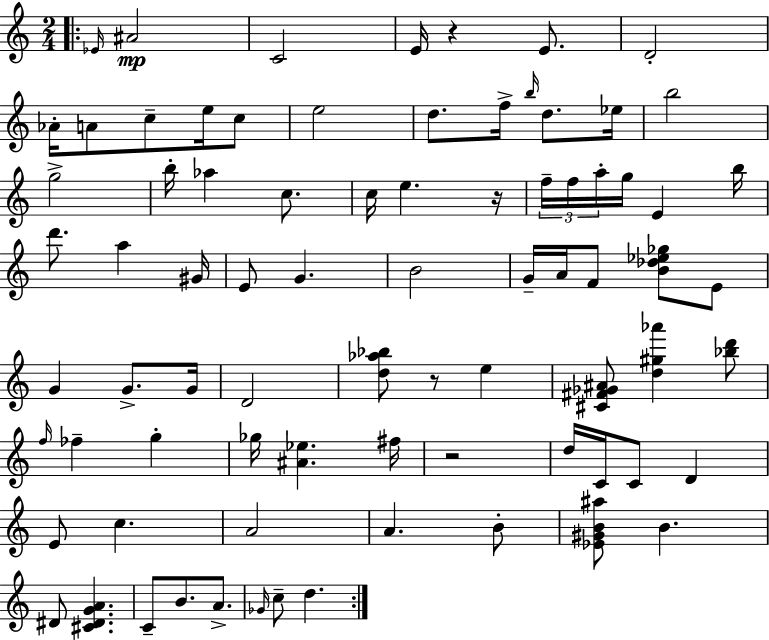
{Eb4/s} A#4/h C4/h E4/s R/q E4/e. D4/h Ab4/s A4/e C5/e E5/s C5/e E5/h D5/e. F5/s {B5/s} D5/e. Eb5/s B5/h G5/h B5/s Ab5/q C5/e. C5/s E5/q. R/s 3(F5/s F5/s A5/s) G5/s E4/q B5/s D6/e. A5/q G#4/s E4/e G4/q. B4/h G4/s A4/s F4/e [B4,Db5,Eb5,Gb5]/e E4/e G4/q G4/e. G4/s D4/h [D5,Ab5,Bb5]/e R/e E5/q [C#4,F#4,Gb4,A#4]/e [D5,G#5,Ab6]/q [Bb5,D6]/e {F5/s} Fb5/q G5/q Gb5/s [A#4,Eb5]/q. F#5/s R/h D5/s C4/s C4/e D4/q E4/e C5/q. A4/h A4/q. B4/e [Eb4,G#4,B4,A#5]/e B4/q. D#4/e [C#4,D#4,G4,A4]/q. C4/e B4/e. A4/e. {Gb4/s} C5/e D5/q.